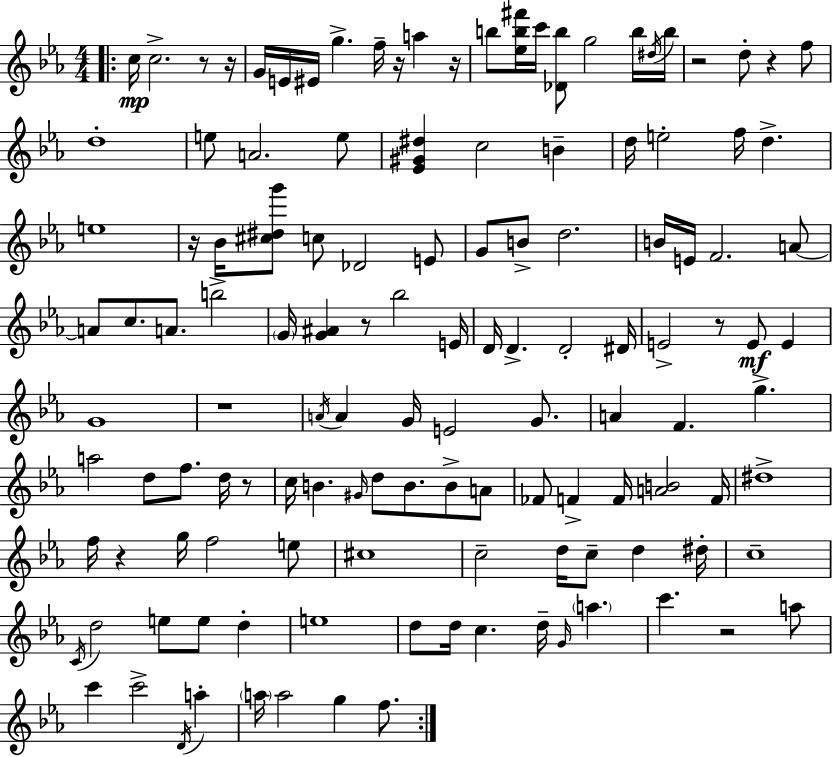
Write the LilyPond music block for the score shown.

{
  \clef treble
  \numericTimeSignature
  \time 4/4
  \key ees \major
  \repeat volta 2 { \bar ".|:" c''16\mp c''2.-> r8 r16 | g'16 e'16 eis'16 g''4.-> f''16-- r16 a''4 r16 | b''8 <ees'' b'' fis'''>16 c'''16 <des' b''>8 g''2 b''16 \acciaccatura { dis''16 } b''16 | r2 d''8-. r4 f''8 | \break d''1-. | e''8 a'2. e''8 | <ees' gis' dis''>4 c''2 b'4-- | d''16 e''2-. f''16 d''4.-> | \break e''1 | r16 bes'16 <cis'' dis'' g'''>8 c''8 des'2 e'8 | g'8 b'8-> d''2. | b'16 e'16 f'2. a'8~ | \break a'8 c''8. a'8. b''2-> | \parenthesize g'16 <g' ais'>4 r8 bes''2 e'16 | d'16 d'4.-> d'2-. dis'16 | e'2-> r8 e'8\mf e'4 | \break g'1 | r1 | \acciaccatura { a'16 } a'4 g'16 e'2 g'8. | a'4 f'4. g''4.-> | \break a''2 d''8 f''8. d''16 r8 | c''16 b'4. \grace { gis'16 } d''8 b'8. b'8-> a'8 | fes'8 f'4-> f'16 <a' b'>2 f'16 | dis''1-> | \break f''16 r4 g''16 f''2 e''8 | cis''1 | c''2-- d''16 c''8-- d''4 dis''16-. | c''1-- | \break \acciaccatura { c'16 } d''2 e''8 e''8 d''4-. | e''1 | d''8 d''16 c''4. d''16-- \grace { g'16 } \parenthesize a''4. | c'''4. r2 a''8 | \break c'''4 c'''2-> \acciaccatura { d'16 } a''4-. | \parenthesize a''16 a''2 g''4 f''8. | }
}